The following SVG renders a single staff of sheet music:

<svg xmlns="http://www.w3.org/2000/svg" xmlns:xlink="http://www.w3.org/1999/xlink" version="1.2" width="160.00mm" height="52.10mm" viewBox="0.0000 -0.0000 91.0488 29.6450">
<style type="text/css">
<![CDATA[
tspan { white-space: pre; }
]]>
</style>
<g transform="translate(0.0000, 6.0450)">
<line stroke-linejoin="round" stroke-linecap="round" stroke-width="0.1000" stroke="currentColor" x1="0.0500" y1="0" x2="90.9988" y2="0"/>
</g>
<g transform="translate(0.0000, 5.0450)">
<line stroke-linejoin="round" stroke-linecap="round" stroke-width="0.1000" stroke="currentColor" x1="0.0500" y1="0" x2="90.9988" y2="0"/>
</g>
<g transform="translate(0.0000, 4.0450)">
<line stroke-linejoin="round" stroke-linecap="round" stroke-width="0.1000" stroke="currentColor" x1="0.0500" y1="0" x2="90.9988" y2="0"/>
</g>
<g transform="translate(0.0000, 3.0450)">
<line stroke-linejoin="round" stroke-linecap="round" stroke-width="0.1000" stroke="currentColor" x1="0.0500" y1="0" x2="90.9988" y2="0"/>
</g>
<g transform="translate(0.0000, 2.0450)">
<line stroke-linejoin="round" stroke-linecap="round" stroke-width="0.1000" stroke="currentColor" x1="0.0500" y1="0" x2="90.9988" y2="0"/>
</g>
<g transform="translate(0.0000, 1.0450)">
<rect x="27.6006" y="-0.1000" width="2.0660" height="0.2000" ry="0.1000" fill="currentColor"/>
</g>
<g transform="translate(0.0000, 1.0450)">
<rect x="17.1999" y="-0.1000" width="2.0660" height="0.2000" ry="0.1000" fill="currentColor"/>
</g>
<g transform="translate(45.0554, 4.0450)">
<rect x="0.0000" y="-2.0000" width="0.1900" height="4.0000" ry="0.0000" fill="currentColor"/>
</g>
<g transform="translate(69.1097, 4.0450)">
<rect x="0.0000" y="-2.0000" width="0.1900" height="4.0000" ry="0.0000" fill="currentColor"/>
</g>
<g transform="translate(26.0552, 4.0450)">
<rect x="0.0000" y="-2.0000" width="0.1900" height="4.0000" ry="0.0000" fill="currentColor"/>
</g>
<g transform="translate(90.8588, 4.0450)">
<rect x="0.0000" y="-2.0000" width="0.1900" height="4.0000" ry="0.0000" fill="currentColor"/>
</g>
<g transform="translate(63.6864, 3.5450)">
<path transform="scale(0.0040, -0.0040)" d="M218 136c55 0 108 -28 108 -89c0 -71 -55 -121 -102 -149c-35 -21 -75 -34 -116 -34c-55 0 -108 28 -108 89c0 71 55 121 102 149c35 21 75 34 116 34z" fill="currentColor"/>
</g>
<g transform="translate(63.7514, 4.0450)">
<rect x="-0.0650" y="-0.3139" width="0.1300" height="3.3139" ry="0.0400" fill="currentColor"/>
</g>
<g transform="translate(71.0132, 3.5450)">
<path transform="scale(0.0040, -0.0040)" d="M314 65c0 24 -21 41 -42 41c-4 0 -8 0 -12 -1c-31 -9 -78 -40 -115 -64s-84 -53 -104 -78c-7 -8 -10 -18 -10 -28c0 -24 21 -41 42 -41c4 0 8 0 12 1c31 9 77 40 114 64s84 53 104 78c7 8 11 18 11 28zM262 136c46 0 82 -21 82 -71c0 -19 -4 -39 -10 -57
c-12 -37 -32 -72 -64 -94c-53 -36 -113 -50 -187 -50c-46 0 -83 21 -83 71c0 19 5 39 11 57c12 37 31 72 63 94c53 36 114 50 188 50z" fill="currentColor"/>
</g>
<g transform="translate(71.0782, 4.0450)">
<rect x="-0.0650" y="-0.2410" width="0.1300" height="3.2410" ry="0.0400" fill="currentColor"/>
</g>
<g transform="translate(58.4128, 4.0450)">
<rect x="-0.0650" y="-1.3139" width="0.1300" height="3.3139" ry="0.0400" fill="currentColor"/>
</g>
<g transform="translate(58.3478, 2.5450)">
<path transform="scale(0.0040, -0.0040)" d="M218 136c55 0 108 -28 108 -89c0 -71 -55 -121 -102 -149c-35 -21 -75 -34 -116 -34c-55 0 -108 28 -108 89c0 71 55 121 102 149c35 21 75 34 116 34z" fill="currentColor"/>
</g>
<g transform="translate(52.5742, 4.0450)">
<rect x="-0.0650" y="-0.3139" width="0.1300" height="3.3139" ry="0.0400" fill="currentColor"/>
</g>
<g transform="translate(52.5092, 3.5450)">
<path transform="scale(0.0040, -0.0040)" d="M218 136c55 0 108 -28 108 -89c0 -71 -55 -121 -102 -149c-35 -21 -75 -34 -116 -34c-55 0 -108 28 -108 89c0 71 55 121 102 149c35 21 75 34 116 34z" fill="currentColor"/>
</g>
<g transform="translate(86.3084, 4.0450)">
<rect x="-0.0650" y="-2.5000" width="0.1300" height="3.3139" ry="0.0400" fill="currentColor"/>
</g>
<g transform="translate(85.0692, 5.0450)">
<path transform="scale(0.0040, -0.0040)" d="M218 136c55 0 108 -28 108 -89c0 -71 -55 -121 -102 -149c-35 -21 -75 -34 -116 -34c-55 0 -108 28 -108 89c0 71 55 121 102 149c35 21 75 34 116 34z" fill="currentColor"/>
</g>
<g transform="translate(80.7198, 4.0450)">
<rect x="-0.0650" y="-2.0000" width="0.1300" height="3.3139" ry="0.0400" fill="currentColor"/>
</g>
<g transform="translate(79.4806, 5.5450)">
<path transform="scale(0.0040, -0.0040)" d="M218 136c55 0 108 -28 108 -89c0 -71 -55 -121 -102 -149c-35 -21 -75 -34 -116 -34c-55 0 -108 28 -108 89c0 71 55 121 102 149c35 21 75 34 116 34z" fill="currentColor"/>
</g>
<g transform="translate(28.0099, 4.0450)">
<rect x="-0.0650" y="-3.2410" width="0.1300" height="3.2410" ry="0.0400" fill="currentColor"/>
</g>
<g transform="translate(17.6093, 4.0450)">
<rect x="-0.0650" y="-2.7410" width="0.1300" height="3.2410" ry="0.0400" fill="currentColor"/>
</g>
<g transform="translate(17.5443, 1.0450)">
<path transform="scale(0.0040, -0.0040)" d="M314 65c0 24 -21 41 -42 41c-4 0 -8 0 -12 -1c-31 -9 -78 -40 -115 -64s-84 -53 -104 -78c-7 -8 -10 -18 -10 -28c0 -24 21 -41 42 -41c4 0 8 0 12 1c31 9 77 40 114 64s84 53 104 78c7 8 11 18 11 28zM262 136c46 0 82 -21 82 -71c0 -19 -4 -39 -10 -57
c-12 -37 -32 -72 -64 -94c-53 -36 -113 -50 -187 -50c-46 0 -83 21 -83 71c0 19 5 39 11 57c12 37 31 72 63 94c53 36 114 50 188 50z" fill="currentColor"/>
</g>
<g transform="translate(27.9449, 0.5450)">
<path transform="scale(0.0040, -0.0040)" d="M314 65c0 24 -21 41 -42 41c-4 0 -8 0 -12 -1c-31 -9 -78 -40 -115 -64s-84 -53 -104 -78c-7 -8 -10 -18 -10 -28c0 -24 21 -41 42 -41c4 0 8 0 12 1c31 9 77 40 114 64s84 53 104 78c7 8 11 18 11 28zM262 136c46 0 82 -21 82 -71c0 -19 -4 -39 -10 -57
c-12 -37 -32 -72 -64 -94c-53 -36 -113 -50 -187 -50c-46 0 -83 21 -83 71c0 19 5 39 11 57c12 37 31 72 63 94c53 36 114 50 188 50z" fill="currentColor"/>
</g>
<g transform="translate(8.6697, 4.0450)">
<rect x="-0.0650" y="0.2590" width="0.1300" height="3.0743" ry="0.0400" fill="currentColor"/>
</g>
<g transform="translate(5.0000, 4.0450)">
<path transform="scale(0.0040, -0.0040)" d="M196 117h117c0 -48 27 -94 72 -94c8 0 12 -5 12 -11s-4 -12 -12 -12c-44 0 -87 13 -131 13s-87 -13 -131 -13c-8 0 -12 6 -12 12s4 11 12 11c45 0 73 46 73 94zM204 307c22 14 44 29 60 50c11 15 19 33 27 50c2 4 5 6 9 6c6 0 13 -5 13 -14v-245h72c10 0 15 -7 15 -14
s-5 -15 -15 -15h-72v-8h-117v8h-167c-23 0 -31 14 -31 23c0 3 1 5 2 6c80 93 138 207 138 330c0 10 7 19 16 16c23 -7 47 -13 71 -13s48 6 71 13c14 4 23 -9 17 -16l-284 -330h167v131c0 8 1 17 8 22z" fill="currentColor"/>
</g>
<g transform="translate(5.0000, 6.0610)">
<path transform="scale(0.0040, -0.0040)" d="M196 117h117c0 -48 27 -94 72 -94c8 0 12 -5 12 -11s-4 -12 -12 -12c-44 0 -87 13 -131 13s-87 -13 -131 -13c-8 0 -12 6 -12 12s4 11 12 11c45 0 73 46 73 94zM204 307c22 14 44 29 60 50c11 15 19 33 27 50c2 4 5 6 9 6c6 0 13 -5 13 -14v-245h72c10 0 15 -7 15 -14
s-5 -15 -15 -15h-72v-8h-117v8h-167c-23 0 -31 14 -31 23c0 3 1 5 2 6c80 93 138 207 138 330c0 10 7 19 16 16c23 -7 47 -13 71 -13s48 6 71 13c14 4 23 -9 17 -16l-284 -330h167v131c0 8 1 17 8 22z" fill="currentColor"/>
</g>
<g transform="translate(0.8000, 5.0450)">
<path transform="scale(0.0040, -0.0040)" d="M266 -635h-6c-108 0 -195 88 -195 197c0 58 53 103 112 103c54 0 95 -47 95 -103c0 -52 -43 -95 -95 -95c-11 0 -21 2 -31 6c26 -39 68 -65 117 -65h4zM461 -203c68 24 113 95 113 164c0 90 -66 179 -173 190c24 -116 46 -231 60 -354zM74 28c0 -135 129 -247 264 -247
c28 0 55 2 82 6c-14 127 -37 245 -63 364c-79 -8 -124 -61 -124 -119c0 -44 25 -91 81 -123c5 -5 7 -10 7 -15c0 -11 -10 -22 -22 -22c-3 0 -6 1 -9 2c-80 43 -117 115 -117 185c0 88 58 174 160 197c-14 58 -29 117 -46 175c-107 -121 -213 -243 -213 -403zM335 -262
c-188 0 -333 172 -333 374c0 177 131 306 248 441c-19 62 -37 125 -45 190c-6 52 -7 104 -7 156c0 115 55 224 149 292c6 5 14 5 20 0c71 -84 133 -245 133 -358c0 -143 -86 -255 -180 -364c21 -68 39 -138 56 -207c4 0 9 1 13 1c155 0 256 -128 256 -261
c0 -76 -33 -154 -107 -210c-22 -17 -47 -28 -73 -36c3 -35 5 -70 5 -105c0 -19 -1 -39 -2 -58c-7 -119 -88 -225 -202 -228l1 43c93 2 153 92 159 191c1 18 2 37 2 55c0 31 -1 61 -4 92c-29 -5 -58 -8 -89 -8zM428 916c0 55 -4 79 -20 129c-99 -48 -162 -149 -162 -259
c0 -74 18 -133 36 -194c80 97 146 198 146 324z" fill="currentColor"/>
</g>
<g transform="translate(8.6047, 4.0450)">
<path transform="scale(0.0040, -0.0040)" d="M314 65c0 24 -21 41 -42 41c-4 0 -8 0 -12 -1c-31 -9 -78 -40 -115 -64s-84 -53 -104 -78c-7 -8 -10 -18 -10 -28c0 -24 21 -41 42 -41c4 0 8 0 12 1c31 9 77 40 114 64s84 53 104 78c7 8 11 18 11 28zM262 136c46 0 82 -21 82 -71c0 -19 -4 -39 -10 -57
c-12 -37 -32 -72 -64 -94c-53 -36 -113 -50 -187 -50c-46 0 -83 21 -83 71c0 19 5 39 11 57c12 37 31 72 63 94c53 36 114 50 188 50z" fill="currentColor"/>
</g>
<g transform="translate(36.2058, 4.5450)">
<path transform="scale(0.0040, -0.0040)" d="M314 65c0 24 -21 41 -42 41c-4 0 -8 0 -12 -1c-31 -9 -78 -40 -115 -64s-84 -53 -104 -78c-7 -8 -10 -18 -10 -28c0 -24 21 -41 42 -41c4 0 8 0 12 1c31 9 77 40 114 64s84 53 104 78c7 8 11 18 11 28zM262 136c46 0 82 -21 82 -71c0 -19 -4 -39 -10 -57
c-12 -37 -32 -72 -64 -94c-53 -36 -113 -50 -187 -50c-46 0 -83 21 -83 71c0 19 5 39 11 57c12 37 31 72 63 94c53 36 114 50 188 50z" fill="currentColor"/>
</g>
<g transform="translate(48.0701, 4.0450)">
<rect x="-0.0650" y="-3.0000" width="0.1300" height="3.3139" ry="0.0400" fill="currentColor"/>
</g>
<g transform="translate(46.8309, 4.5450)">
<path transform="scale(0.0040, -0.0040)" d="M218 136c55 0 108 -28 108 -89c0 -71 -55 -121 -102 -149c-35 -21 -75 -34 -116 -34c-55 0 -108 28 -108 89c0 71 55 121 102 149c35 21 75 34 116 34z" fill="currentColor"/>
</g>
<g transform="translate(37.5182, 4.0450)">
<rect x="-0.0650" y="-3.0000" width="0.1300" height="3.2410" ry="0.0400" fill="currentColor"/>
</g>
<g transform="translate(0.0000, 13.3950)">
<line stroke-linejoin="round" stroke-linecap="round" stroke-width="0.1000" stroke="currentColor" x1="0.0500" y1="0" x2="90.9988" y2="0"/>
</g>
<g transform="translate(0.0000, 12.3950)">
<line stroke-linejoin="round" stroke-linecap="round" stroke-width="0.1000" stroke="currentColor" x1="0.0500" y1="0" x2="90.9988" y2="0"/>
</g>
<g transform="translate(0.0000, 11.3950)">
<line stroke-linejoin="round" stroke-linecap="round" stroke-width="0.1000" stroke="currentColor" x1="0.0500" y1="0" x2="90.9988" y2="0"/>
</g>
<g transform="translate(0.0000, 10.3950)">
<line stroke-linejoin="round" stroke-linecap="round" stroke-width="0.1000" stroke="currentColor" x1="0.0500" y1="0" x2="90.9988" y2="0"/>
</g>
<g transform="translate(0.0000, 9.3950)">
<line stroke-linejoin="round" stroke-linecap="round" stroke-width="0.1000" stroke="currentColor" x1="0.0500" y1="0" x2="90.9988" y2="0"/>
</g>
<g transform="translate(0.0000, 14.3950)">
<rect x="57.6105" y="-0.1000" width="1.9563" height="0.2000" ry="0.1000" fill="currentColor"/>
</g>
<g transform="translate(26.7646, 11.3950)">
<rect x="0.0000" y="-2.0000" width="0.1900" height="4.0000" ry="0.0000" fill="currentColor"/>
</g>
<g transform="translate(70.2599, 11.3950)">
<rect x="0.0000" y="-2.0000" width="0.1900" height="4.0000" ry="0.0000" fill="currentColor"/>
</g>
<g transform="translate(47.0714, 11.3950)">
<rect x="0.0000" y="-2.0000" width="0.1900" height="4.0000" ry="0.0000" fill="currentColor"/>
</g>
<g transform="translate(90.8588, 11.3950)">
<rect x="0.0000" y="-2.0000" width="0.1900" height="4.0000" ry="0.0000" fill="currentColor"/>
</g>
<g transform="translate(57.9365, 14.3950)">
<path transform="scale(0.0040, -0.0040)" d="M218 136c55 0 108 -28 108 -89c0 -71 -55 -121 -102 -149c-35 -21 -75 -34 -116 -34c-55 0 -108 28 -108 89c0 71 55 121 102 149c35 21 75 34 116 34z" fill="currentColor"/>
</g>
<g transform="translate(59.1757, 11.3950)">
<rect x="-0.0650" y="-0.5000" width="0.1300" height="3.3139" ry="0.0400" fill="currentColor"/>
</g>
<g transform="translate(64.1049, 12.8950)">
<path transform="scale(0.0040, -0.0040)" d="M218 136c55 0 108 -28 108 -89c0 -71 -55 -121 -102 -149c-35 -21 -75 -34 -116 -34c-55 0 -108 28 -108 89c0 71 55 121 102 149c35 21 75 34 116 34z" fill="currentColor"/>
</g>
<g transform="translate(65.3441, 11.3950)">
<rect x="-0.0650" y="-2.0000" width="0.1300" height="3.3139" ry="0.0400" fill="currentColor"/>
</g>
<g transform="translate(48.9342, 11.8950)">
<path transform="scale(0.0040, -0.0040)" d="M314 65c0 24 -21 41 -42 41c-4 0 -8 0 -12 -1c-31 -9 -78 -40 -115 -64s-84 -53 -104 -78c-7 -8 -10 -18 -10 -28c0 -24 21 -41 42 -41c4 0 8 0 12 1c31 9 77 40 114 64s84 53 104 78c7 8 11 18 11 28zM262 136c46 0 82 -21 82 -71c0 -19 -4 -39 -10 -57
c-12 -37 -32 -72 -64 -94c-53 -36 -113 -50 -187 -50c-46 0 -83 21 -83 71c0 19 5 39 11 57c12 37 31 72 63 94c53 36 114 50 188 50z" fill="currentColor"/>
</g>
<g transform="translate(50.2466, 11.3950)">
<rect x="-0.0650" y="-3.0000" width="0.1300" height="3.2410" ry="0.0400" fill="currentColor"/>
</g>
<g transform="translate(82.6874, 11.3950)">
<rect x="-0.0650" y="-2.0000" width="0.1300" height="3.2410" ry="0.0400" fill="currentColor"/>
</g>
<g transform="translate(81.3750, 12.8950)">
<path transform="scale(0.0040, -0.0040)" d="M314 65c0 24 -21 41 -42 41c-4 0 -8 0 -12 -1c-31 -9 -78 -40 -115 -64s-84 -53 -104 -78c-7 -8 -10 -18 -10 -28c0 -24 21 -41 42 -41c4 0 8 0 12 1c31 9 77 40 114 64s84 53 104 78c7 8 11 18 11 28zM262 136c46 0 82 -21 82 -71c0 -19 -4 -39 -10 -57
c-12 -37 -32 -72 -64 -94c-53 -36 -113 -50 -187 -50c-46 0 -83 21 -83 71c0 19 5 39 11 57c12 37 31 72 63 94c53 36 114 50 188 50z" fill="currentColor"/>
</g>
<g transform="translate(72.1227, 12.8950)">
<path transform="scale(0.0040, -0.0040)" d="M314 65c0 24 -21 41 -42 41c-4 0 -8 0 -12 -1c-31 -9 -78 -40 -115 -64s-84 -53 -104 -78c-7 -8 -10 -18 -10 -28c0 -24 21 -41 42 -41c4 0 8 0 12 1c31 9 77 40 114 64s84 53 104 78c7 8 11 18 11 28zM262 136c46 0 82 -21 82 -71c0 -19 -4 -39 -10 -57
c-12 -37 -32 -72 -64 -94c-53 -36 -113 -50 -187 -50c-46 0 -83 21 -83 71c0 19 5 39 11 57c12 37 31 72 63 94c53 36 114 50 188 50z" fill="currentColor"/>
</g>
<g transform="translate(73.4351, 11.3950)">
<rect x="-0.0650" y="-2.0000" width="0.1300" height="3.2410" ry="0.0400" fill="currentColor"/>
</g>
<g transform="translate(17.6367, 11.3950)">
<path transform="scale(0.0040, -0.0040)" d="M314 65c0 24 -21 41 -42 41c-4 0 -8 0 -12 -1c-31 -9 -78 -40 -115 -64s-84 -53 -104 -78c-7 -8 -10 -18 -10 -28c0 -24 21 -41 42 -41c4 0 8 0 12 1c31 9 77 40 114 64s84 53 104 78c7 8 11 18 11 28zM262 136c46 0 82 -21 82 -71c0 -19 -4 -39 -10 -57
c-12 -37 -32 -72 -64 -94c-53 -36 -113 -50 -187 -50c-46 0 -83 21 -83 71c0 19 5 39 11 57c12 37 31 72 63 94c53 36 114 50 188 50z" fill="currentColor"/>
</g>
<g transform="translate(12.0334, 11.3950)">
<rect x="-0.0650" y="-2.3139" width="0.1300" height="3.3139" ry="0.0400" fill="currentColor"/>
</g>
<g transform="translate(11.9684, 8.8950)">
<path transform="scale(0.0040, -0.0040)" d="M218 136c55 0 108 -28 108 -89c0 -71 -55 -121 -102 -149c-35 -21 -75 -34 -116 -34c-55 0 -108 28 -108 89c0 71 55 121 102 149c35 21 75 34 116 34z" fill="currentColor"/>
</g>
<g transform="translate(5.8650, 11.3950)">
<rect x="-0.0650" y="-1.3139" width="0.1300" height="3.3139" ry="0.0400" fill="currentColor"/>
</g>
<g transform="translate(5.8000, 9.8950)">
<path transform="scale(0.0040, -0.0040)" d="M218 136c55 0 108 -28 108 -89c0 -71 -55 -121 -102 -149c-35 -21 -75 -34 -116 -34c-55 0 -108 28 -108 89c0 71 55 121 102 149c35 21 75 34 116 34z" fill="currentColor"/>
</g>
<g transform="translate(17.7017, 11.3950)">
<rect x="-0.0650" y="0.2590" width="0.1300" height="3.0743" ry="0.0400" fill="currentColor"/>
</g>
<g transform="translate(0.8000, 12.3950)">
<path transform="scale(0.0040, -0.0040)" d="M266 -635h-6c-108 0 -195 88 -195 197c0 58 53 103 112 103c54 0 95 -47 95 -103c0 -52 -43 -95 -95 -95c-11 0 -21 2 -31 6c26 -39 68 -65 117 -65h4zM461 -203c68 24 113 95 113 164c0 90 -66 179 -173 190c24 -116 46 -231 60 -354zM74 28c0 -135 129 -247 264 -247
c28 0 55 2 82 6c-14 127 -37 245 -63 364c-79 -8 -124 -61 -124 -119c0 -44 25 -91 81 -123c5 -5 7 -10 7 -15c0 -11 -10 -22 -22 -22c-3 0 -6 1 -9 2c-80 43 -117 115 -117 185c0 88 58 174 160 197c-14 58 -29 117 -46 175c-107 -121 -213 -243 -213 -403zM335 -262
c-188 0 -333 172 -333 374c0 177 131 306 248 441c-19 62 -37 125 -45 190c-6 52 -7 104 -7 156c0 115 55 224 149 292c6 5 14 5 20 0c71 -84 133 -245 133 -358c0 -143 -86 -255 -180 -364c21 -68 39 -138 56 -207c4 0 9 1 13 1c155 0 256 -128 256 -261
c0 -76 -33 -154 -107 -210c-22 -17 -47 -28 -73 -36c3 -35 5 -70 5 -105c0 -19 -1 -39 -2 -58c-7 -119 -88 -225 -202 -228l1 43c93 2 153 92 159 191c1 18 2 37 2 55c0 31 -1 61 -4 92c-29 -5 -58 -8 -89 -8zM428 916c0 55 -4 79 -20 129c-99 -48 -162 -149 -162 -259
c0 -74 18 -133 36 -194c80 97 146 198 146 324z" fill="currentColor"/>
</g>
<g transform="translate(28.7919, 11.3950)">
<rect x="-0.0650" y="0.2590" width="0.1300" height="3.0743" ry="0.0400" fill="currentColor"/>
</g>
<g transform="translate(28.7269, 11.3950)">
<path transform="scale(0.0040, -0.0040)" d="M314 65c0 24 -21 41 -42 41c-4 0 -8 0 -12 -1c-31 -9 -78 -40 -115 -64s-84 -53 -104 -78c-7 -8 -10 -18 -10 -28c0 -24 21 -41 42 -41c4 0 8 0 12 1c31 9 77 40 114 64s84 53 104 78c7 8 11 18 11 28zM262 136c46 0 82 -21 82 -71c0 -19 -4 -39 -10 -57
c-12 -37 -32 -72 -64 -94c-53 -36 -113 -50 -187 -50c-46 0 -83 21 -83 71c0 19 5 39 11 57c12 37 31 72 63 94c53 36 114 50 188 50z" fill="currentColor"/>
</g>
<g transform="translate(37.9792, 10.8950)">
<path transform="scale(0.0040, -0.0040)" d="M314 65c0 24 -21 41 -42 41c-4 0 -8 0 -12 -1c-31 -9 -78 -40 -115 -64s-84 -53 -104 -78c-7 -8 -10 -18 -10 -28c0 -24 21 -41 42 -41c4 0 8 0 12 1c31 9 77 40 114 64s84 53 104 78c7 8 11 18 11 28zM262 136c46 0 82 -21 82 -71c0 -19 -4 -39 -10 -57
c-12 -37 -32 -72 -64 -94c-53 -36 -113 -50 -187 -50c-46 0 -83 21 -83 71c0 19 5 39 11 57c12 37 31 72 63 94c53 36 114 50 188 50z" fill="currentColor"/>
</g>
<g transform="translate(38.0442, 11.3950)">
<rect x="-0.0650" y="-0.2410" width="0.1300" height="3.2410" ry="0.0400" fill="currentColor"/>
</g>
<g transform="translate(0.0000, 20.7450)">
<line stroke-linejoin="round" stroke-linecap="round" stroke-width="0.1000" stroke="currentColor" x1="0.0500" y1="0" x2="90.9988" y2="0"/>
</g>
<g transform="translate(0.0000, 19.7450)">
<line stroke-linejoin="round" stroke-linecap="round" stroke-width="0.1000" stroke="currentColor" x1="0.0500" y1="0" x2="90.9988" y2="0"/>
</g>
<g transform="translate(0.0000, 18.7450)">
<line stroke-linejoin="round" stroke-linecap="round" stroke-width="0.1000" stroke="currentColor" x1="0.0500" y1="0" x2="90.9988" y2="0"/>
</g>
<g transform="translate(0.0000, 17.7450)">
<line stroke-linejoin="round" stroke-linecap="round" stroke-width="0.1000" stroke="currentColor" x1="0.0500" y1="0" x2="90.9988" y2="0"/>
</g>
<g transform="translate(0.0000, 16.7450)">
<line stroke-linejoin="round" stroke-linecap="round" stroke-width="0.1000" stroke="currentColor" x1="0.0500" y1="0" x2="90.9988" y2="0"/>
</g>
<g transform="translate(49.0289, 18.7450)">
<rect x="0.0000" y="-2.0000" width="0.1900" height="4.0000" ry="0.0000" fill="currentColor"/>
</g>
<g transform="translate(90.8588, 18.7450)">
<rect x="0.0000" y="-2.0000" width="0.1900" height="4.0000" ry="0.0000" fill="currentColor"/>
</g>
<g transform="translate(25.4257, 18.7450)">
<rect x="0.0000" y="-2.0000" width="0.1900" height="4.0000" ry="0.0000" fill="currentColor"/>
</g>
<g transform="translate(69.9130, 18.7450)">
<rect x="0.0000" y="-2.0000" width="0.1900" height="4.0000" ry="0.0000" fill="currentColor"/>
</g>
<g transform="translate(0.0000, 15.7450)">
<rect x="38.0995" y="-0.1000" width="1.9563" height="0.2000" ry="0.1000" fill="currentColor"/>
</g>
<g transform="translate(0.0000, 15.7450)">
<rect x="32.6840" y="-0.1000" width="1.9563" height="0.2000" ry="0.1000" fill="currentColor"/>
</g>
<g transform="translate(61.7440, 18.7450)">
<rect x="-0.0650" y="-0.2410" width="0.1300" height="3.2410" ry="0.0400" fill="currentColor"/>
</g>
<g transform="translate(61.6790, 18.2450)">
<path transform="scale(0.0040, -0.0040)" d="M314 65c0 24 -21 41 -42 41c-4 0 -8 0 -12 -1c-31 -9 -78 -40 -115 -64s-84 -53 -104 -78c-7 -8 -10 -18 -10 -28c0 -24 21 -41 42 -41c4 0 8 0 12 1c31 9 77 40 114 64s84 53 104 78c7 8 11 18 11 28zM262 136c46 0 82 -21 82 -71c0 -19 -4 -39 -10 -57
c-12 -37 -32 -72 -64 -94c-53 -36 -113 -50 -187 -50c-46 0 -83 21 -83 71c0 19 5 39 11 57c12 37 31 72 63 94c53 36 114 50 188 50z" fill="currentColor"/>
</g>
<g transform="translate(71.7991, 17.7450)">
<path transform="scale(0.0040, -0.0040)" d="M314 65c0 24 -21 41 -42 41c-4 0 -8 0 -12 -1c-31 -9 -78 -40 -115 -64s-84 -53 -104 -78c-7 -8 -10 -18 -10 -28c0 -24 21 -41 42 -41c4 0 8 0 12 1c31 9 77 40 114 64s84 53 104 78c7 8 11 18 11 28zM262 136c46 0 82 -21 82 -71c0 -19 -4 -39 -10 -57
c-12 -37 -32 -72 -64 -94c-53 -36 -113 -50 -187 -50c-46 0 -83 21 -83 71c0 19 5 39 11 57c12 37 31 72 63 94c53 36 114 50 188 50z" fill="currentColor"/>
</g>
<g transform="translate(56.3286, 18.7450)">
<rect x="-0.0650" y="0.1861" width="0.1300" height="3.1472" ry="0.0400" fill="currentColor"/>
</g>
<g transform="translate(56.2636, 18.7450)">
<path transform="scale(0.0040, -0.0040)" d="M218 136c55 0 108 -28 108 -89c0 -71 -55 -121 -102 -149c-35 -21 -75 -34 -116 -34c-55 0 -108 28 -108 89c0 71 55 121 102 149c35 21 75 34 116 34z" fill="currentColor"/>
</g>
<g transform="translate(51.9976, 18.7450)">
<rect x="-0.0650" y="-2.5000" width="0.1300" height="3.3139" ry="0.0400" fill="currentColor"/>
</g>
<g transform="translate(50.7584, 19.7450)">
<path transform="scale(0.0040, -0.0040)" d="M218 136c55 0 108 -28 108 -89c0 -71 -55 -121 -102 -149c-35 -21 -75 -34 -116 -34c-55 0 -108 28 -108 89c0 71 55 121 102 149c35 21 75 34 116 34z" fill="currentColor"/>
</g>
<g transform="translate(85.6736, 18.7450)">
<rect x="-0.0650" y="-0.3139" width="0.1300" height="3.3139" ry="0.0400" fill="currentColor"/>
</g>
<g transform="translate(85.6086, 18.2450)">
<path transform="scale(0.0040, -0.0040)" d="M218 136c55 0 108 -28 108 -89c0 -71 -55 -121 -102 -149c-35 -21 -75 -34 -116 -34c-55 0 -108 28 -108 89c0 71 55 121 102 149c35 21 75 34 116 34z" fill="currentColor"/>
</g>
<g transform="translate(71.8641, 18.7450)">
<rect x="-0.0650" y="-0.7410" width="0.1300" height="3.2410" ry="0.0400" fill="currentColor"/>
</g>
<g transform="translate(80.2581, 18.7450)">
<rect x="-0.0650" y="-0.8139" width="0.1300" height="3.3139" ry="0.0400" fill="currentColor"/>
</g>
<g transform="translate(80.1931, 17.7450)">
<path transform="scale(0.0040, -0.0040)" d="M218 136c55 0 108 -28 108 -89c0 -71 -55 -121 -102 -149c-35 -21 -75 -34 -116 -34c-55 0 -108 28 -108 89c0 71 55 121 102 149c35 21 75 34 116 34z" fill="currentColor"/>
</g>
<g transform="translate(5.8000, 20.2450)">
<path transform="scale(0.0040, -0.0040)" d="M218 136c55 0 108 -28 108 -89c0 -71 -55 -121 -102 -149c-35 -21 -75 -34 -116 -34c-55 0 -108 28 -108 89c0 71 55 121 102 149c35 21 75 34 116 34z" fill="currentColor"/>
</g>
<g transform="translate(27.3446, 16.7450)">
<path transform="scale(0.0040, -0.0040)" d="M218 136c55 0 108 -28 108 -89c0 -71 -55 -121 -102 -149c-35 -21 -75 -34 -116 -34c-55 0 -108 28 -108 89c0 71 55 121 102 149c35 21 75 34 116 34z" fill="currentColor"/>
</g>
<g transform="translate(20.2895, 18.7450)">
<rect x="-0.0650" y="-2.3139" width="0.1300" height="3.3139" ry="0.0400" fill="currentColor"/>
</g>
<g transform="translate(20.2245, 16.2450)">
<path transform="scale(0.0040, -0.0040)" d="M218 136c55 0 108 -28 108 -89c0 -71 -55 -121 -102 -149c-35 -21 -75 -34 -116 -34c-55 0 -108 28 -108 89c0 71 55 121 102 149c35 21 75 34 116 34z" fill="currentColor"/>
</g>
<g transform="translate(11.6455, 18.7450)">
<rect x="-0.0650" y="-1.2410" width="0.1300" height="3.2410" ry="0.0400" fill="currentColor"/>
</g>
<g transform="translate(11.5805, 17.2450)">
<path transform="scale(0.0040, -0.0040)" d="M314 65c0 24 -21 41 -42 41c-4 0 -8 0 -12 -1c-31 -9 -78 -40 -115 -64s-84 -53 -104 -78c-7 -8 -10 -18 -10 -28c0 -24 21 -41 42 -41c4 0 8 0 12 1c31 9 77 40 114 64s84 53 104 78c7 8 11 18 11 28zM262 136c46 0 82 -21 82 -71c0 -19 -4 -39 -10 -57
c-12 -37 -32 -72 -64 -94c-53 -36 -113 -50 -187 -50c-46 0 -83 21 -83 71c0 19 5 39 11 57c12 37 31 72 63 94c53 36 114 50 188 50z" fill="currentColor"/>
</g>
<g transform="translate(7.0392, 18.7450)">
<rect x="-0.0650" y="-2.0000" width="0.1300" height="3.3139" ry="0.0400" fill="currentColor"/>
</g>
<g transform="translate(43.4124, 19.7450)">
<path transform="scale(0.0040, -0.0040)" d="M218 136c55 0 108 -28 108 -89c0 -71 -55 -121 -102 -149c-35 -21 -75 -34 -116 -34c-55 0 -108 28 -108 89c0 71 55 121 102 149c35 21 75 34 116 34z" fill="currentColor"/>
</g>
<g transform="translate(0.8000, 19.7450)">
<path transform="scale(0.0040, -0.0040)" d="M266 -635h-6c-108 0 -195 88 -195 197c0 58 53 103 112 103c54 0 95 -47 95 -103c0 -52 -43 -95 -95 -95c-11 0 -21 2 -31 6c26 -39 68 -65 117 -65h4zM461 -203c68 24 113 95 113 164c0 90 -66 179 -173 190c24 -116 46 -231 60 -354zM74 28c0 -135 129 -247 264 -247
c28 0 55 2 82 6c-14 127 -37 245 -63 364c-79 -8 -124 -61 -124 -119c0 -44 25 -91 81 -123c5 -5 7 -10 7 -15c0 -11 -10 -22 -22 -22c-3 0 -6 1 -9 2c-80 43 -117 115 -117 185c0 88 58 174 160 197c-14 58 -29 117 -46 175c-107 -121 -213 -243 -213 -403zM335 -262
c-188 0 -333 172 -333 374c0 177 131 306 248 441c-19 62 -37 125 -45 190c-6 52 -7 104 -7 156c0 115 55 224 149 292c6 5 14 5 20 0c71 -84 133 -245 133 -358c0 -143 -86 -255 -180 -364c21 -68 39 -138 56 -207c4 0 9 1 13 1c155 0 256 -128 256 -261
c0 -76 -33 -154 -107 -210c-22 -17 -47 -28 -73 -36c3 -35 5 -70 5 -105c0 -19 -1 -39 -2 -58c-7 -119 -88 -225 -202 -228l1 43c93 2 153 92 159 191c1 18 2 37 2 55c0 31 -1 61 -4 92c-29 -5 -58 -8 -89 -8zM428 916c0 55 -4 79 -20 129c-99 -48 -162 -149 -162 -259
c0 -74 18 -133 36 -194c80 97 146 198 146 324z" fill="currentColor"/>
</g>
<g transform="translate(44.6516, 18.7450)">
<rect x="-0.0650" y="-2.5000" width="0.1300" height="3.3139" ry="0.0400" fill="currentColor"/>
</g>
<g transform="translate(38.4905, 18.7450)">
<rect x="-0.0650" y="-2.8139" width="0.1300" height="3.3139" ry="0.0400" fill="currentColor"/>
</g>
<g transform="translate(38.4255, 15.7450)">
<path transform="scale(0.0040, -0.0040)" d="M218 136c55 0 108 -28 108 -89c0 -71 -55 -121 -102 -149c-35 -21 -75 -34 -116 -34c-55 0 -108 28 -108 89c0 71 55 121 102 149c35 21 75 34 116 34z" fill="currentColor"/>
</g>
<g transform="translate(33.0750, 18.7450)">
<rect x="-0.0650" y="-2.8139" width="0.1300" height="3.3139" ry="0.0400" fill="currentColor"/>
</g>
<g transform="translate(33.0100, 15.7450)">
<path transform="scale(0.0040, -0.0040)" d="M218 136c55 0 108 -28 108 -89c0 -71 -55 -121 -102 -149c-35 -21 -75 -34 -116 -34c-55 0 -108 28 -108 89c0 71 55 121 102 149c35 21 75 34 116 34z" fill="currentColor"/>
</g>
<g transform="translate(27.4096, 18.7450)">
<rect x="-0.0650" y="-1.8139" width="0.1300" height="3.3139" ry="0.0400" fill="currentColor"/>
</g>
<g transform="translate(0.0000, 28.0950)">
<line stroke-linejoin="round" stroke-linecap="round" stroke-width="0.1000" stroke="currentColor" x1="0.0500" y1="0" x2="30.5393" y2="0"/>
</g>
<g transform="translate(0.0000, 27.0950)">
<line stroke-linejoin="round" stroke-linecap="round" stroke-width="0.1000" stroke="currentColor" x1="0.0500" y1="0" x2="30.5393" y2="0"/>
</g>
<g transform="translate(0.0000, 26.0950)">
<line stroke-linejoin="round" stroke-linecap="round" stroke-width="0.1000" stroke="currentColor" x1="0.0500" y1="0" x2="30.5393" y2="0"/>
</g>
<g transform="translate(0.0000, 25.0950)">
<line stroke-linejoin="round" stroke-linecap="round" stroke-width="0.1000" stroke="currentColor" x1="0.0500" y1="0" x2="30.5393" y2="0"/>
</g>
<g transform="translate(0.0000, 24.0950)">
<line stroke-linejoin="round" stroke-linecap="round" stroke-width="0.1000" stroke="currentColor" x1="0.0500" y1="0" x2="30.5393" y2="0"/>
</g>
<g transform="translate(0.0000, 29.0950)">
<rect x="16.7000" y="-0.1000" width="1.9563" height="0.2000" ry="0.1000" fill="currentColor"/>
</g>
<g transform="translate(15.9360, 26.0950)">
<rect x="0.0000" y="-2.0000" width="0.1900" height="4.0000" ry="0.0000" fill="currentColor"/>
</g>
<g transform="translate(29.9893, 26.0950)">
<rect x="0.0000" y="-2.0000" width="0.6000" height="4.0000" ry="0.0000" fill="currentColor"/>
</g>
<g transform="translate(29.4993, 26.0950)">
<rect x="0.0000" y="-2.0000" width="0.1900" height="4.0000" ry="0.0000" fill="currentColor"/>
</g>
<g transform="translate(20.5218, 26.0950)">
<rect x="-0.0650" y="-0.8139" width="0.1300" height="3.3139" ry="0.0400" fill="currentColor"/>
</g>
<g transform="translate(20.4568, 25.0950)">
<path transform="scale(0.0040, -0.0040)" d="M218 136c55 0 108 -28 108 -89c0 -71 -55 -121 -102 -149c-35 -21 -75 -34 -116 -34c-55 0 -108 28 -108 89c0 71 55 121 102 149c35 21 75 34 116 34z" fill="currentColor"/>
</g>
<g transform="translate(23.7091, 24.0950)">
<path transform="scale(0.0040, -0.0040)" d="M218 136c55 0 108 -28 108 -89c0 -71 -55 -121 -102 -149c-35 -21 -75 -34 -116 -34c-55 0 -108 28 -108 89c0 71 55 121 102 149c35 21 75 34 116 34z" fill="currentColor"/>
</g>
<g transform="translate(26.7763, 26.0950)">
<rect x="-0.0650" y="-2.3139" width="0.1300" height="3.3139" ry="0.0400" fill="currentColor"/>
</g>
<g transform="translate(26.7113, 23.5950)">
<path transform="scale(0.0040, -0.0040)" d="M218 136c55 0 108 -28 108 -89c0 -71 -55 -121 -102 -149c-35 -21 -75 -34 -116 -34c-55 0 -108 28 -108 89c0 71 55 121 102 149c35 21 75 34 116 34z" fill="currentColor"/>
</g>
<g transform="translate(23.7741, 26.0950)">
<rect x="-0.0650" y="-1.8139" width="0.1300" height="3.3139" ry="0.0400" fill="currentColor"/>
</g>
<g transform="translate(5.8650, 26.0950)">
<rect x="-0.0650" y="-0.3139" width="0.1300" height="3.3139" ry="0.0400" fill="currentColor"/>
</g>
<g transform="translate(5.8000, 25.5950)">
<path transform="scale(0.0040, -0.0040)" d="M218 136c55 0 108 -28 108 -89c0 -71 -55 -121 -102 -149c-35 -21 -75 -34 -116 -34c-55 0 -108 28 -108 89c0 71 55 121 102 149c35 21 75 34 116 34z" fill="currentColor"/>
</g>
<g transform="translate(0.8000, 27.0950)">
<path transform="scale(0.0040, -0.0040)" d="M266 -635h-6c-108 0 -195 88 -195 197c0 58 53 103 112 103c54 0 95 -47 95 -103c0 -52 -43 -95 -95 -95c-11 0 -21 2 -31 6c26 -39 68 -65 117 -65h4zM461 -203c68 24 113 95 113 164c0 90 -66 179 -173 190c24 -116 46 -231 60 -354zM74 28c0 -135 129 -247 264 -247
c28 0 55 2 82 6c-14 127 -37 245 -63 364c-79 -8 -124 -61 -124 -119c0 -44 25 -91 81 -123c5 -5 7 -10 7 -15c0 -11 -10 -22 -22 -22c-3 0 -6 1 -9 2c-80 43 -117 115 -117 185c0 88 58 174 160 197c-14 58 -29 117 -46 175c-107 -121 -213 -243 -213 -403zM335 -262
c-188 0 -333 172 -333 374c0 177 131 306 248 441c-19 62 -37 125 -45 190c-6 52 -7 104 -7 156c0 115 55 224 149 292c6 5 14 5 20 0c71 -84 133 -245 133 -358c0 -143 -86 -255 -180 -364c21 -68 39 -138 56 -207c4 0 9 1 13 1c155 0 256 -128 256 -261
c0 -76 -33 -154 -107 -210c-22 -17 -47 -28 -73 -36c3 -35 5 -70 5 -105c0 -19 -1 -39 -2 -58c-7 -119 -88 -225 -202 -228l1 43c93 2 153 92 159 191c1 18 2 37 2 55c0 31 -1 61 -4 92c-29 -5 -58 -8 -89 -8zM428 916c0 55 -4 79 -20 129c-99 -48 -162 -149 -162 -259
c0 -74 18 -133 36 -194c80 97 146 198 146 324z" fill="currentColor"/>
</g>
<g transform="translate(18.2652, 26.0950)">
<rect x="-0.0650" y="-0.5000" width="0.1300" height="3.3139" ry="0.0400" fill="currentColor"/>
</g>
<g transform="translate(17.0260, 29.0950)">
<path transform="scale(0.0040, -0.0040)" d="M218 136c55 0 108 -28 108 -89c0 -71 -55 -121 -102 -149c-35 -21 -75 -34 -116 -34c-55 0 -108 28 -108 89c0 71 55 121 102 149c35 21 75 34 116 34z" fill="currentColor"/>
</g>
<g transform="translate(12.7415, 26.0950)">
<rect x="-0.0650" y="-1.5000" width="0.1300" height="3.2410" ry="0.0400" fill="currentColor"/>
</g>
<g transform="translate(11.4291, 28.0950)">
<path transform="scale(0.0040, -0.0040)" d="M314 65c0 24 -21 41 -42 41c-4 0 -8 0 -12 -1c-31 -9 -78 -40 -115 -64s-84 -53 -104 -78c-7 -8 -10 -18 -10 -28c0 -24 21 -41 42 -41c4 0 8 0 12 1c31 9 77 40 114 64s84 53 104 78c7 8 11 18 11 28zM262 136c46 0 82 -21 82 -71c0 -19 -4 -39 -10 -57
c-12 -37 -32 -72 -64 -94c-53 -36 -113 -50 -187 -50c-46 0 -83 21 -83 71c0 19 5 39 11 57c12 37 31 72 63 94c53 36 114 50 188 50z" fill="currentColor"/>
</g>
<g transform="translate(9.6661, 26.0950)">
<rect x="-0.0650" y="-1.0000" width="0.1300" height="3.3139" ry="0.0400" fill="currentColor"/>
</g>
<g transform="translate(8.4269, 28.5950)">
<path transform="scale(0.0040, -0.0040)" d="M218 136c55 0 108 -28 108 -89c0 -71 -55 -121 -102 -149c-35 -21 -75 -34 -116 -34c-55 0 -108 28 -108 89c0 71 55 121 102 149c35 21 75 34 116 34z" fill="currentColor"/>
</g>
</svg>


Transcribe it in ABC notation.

X:1
T:
M:4/4
L:1/8
K:C
B4 a4 | b4 A4 | A2 c2 e2 c2 | c4 F2 G2 |
e2 g2 B4 | B4 c4 | A4 C2 F2 | F4 F4 |
F2 e4 g2 | f2 a2 a2 G2 | G2 B2 c4 | d4 d2 c2 |
c2 D2 E4 | C2 d2 f2 g2 |]